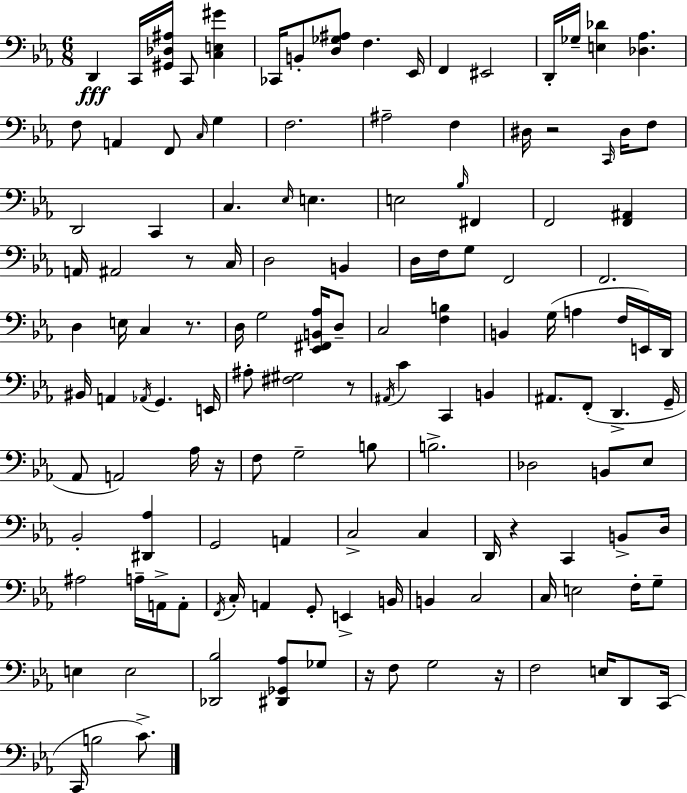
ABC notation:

X:1
T:
M:6/8
L:1/8
K:Eb clef=bass
!fff!D,,2 C,,/2 [^G,,_D,^A,]/2 C,, [C,=E,^G]2 | _C,,/2 .=B,, [D,_G,^A,] F,3 E,,/2 | F,,2 ^E,,4 | .D,,/2 !tenuto!_G,/2 [=E,_D]2 [_D,A,]3 |
F, =A,,2 F,, {C,/2} G,2 | F,6 | !tenuto!^A,4 F,2 | ^D,/2 z4 {C,,/2} ^D,/2 F, |
D,,4 C,,2 | C,3 {E,/2} =E,3 | =E,4 {B,/2} ^F,,2 | F,,4 [F,,^A,,]2 |
=A,,/2 ^A,,4 z C,/2 | D,4 =B,,2 | D,/2 F,/2 G, F,,4 | F,,6 |
D,2 =E,/2 C,2 z3/2 | D,/2 G,4 [E,,^F,,=B,,A,]/2 !tenuto!D, | C,4 [F,=B,]2 | =B,,2 (G,/2 =A,2 F,/2 =E,,/2) D,,/2 |
^B,,/2 =A,,2 {/_A,,/2} G,,3 =E,,/2 | .^A, [^F,^G,]4 z | {/^A,,/2} C2 C,,2 =B,,2 | ^A,,3/2 (.F,, !accent!D,,3 !tenuto!G,,/2 |
A,, =A,,4) _A,/2 z/2 | F, !tenuto!G,4 =B, | !accent!=B,6 | _D,4 =B,, E, |
.B,,4 [^D,,A,]2 | G,,4 =A,,2 | !accent!C,4 C,2 | D,,/2 z2 C,,2 !accent!=B,, D,/2 |
^A,4 !tenuto!=A,/2 !accent!=A,,/2 .=A,, | {/F,,/2} .C,/2 =A,,2 .G,, !accent!=E,,2 =B,,/2 | =B,,2 C,4 | C,/2 =E,4 .F,/2 !tenuto!G, |
=E,2 =E,4 | [_D,,B,]4 [^D,,_G,,A,] _G, | z/2 F, G,4 z/2 | F,4 =E,/2 D,, (C,,/2 |
C,,/2 =B,4 !accent!C3/2) |]